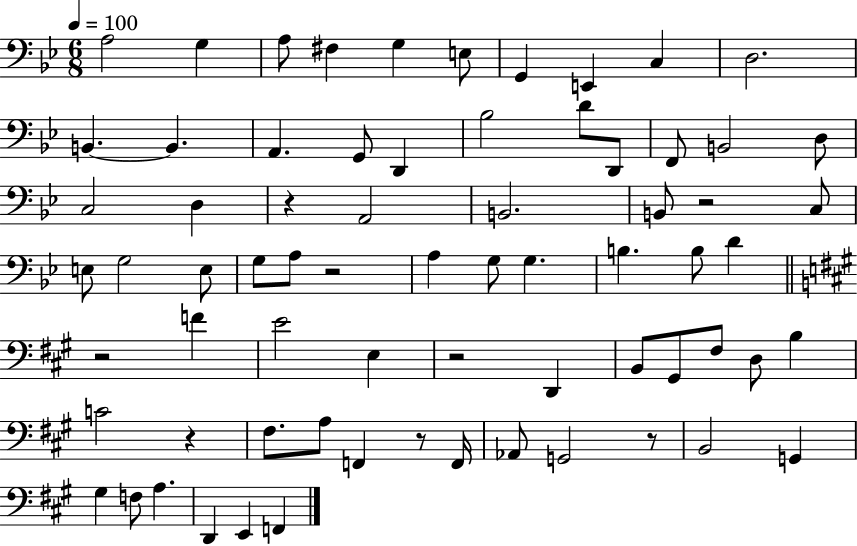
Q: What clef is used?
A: bass